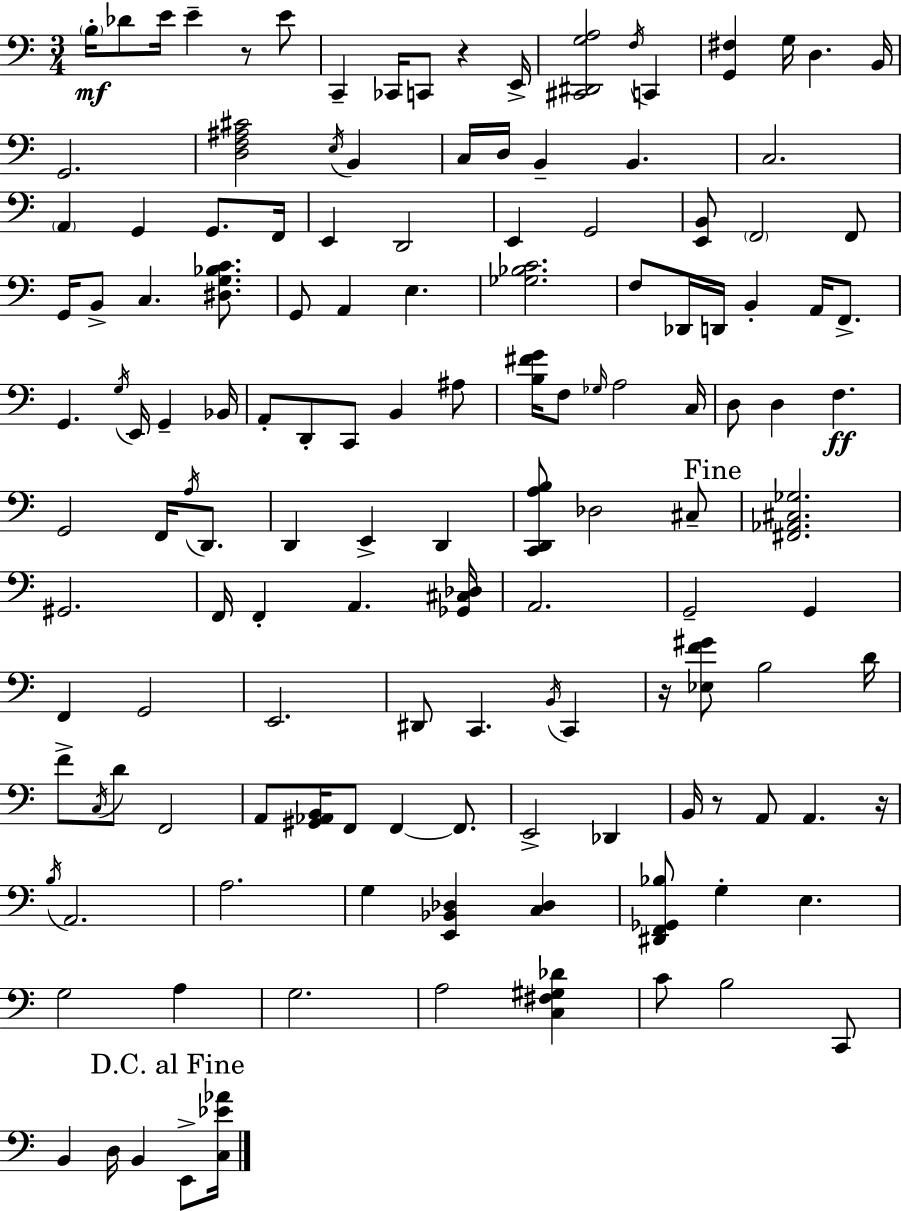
{
  \clef bass
  \numericTimeSignature
  \time 3/4
  \key c \major
  \parenthesize b16-.\mf des'8 e'16 e'4-- r8 e'8 | c,4-- ces,16 c,8 r4 e,16-> | <cis, dis, g a>2 \acciaccatura { f16 } c,4 | <g, fis>4 g16 d4. b,16 | \break g,2. | <d f ais cis'>2 \acciaccatura { e16 } b,4 | c16 d16 b,4-- b,4. | c2. | \break \parenthesize a,4 g,4 g,8. f,16 | e,4 d,2 | e,4 g,2 | <e, b,>8 \parenthesize f,2 f,8 | \break g,16 b,8-> c4. <dis g bes c'>8. | g,8 a,4 e4. | <ges bes c'>2. | f8 des,16 d,16 b,4-. a,16 f,8.-> | \break g,4. \acciaccatura { g16 } e,16 g,4-- bes,16 | a,8-. d,8-. c,8 b,4 ais8 | <b fis' g'>16 f8 \grace { ges16 } a2 c16 | d8 d4 f4.\ff | \break g,2 f,16 \acciaccatura { a16 } d,8. | d,4 e,4-> d,4 | <c, d, a b>8 des2 cis8-- | \once \override Score.RehearsalMark.break-visibility = #begin-of-line-invisible \once \override Score.RehearsalMark.self-alignment-X = #RIGHT \mark "Fine" <fis, aes, cis ges>2. | \break gis,2. | f,16 f,4-. a,4. <ges, cis des>16 | a,2. | g,2-- g,4 | \break f,4 g,2 | e,2. | dis,8 c,4. \acciaccatura { b,16 } c,4 | r16 <ees f' gis'>8 b2 d'16 | \break f'8-> \acciaccatura { c16 } d'8 f,2 | a,8 <gis, aes, b,>16 f,8 f,4~ f,8. | e,2-> des,4 | b,16 r8 a,8 a,4. r16 | \break \acciaccatura { b16 } a,2. | a2. | g4 <e, bes, des>4 <c des>4 | <dis, f, ges, bes>8 g4-. e4. | \break g2 a4 | g2. | a2 <c fis gis des'>4 | c'8 b2 c,8 | \break b,4 d16 b,4 e,8-> <c ees' aes'>16 | \once \override Score.RehearsalMark.break-visibility = #begin-of-line-invisible \once \override Score.RehearsalMark.self-alignment-X = #RIGHT \mark "D.C. al Fine" \bar "|."
}